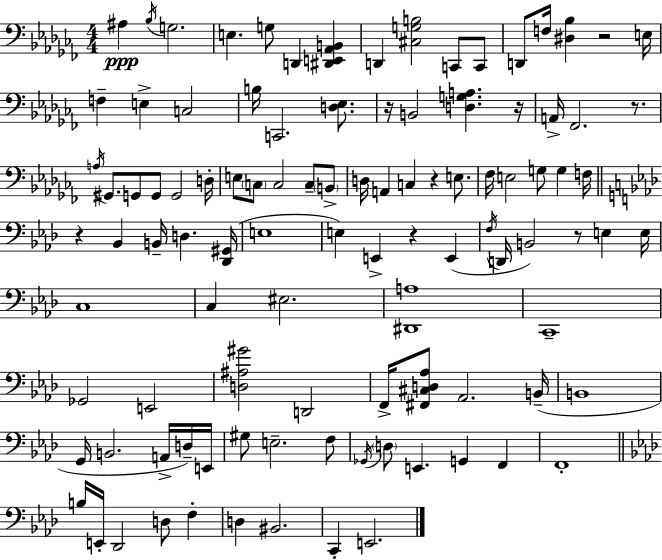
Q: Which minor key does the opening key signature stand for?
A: Ab minor